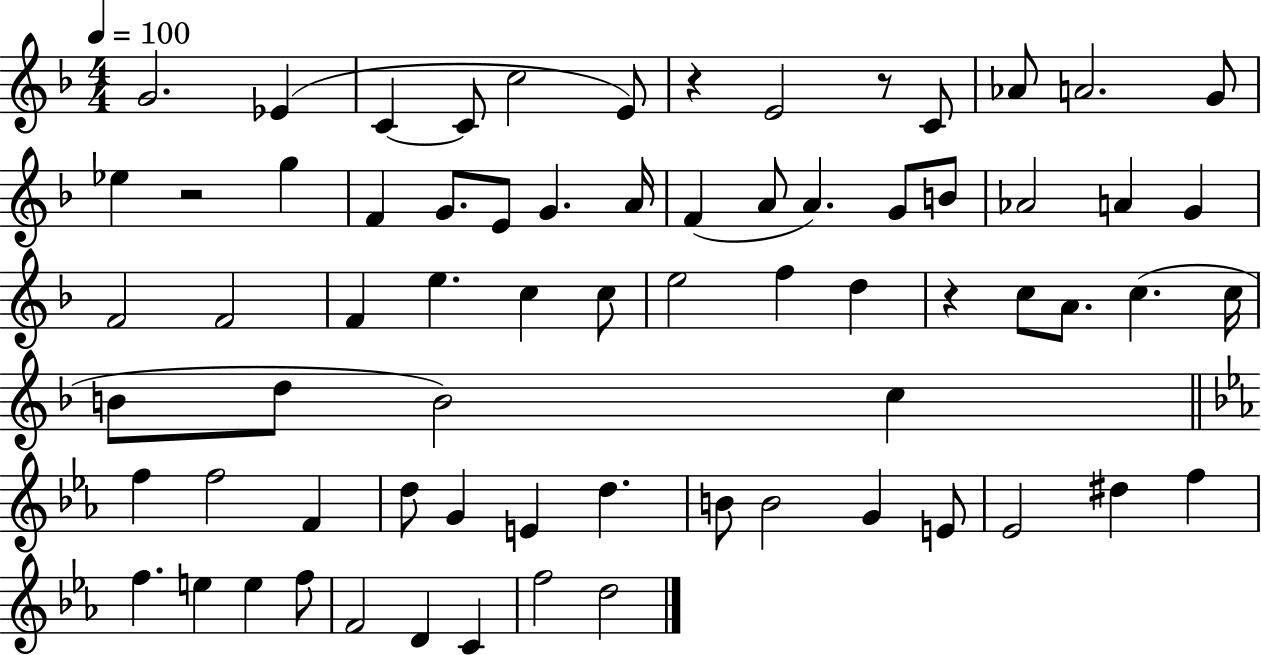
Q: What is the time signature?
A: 4/4